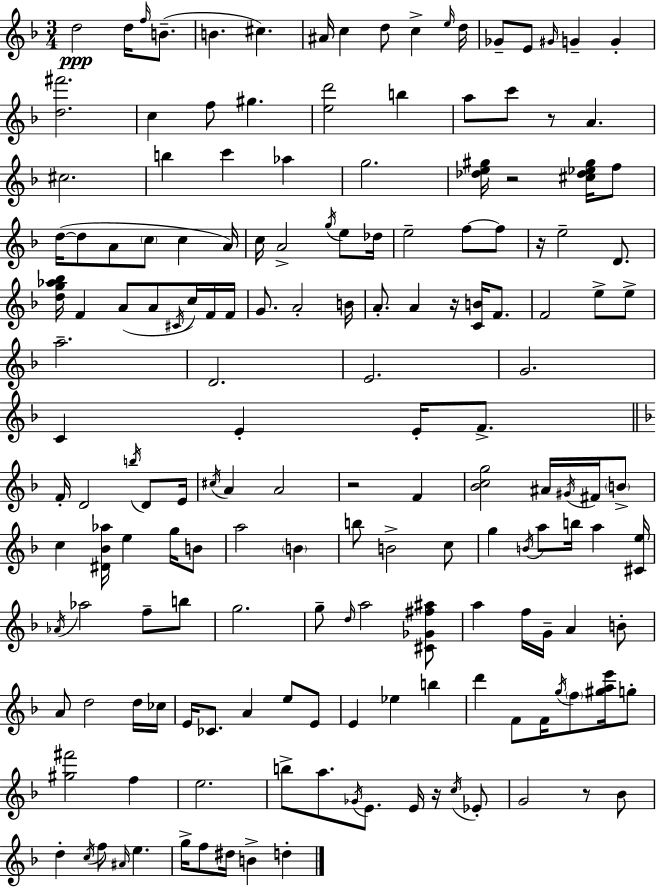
D5/h D5/s {F5/s} B4/e. B4/q. C#5/q. A#4/s C5/q D5/e C5/q {E5/s} D5/s Gb4/e E4/e {G#4/s} G4/q G4/q [D5,F#6]/h. C5/q F5/e G#5/q. [E5,D6]/h B5/q A5/e C6/e R/e A4/q. C#5/h. B5/q C6/q Ab5/q G5/h. [Db5,E5,G#5]/s R/h [C#5,Db5,Eb5,G#5]/s F5/e D5/s D5/e A4/e C5/e C5/q A4/s C5/s A4/h {G5/s} E5/e Db5/s E5/h F5/e F5/e R/s E5/h D4/e. [D5,G5,Ab5,Bb5]/s F4/q A4/e A4/e {C#4/s} C5/s F4/s F4/s G4/e. A4/h B4/s A4/e. A4/q R/s [C4,B4]/s F4/e. F4/h E5/e E5/e A5/h. D4/h. E4/h. G4/h. C4/q E4/q E4/s F4/e. F4/s D4/h {B5/s} D4/e E4/s {C#5/s} A4/q A4/h R/h F4/q [Bb4,C5,G5]/h A#4/s {G#4/s} F#4/s B4/e C5/q [D#4,Bb4,Ab5]/s E5/q G5/s B4/e A5/h B4/q B5/e B4/h C5/e G5/q {B4/s} A5/e B5/s A5/q [C#4,E5]/s {Ab4/s} Ab5/h F5/e B5/e G5/h. G5/e {D5/s} A5/h [C#4,Gb4,F#5,A#5]/e A5/q F5/s G4/s A4/q B4/e A4/e D5/h D5/s Cb5/s E4/s Cb4/e. A4/q E5/e E4/e E4/q Eb5/q B5/q D6/q F4/e F4/s {G5/s} F5/e [G#5,A5,E6]/s G5/e [G#5,F#6]/h F5/q E5/h. B5/e A5/e. {Gb4/s} E4/e. E4/s R/s {C5/s} Eb4/e G4/h R/e Bb4/e D5/q {C5/s} F5/e {A#4/s} E5/q. G5/s F5/e D#5/s B4/q D5/q